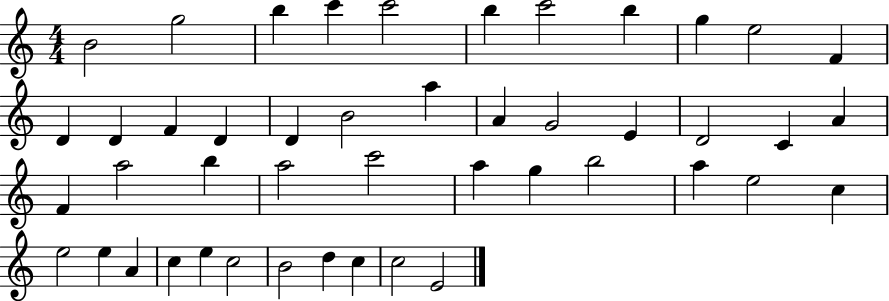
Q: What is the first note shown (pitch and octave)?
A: B4